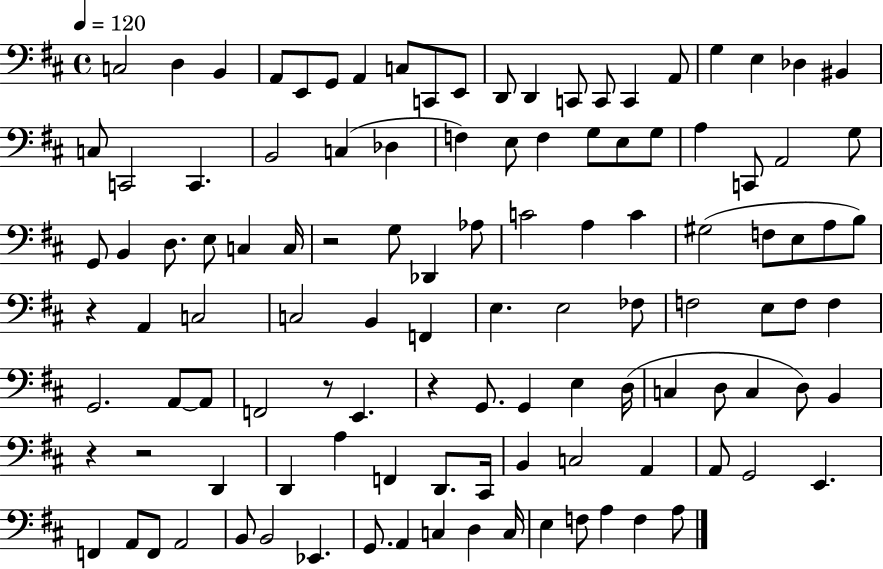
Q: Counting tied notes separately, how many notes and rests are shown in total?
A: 114